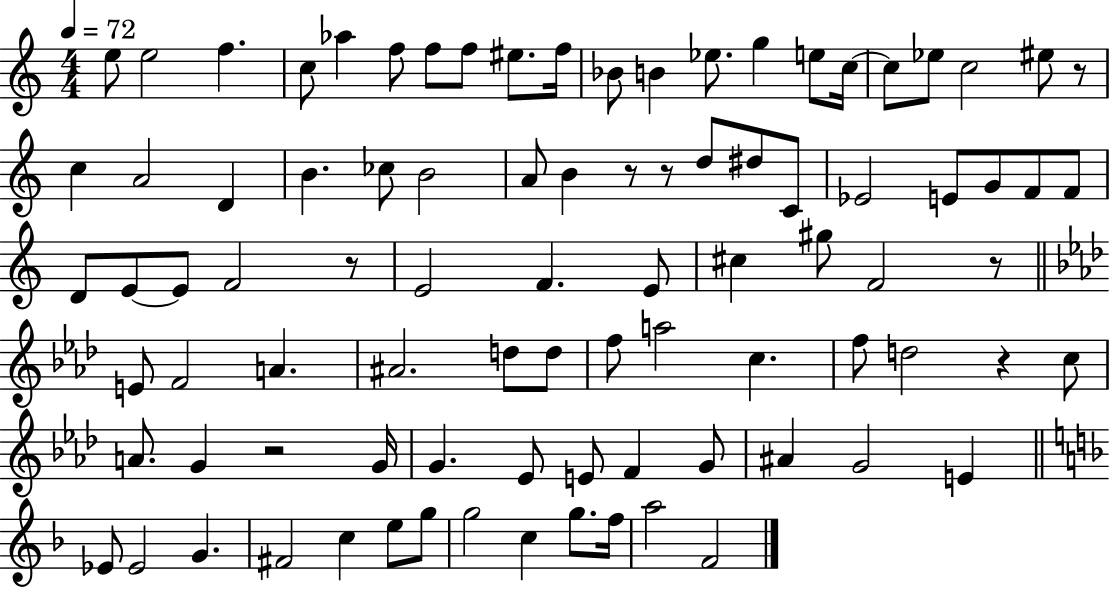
X:1
T:
M:4/4
L:1/8
Q:1/4=72
K:C
e e4 f3 | c _a2 f f f ^e3/2 f/2 | _B =B2 _e3/2 g2 =e c/2- | c _e c4 ^e z |
c2 A4 D2 | B3 _c B4 | A B2 z z d ^d C | _E4 =E G F F |
D E- E F4 z | E4 F3 E | ^c2 ^g F4 z ||
K:Ab
=E F4 =A3 | ^A6 =d =d | f =a4 c3 | f =d4 z2 c |
=A3/2 G2 z4 G/2 | G3 E =E F2 G | ^A2 G4 =E2 ||
K:F
_E _E4 G3 | ^F4 c2 e g | g4 c2 g3/2 f/2 | a4 F4 |]